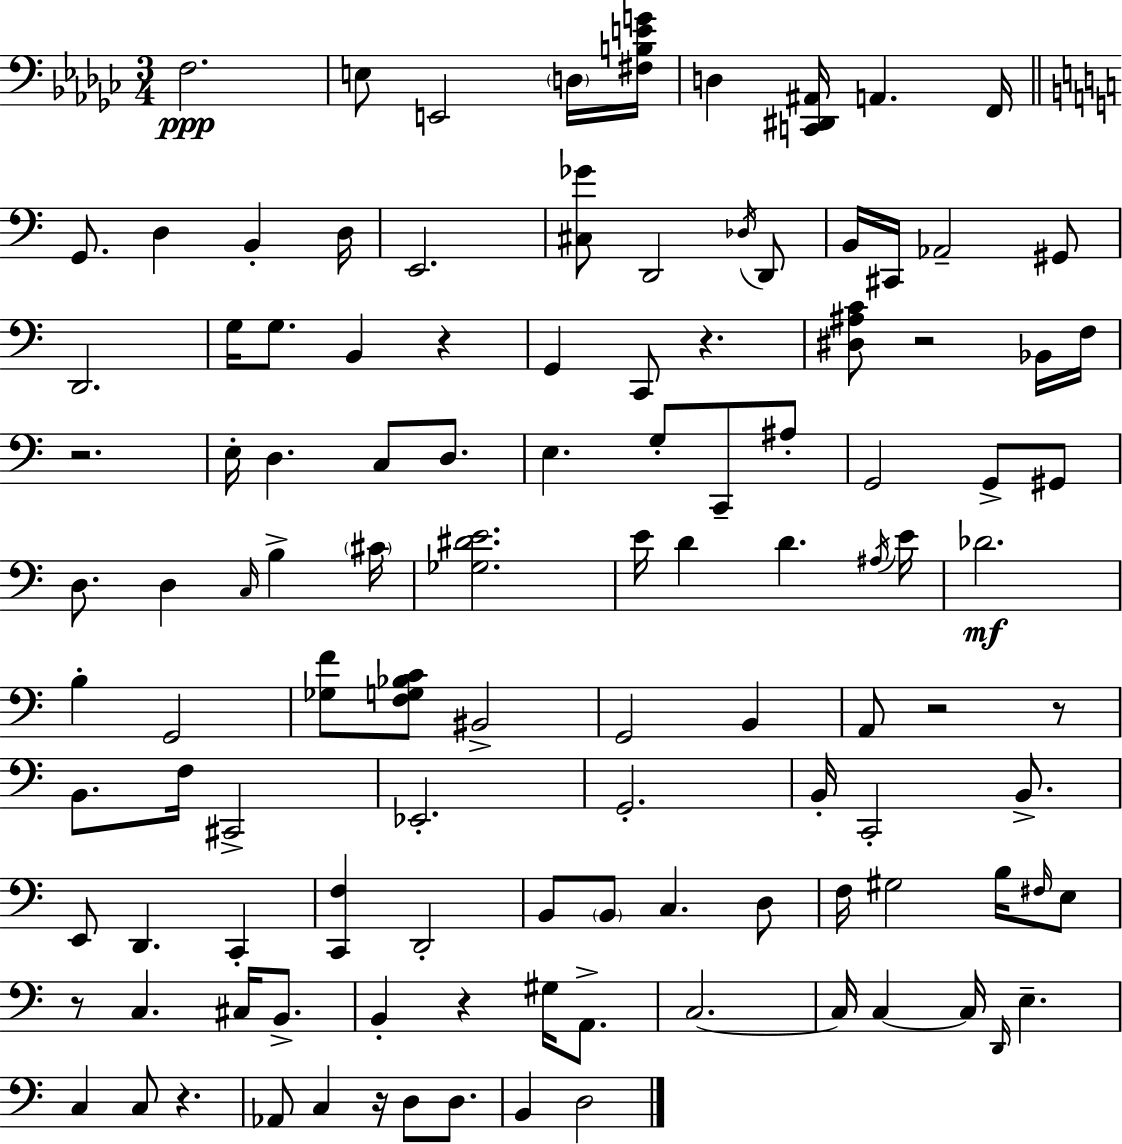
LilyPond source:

{
  \clef bass
  \numericTimeSignature
  \time 3/4
  \key ees \minor
  f2.\ppp | e8 e,2 \parenthesize d16 <fis b e' g'>16 | d4 <c, dis, ais,>16 a,4. f,16 | \bar "||" \break \key c \major g,8. d4 b,4-. d16 | e,2. | <cis ges'>8 d,2 \acciaccatura { des16 } d,8 | b,16 cis,16 aes,2-- gis,8 | \break d,2. | g16 g8. b,4 r4 | g,4 c,8 r4. | <dis ais c'>8 r2 bes,16 f16 | \break r2. | e16-. d4. c8 d8. | e4. g8-. c,8-- ais8-. | g,2 g,8-> gis,8 | \break d8. d4 \grace { c16 } b4-> \parenthesize cis'16 | <ges dis' e'>2. | e'16 d'4 d'4. \acciaccatura { ais16 } e'16 | des'2.\mf | \break b4-. g,2 | <ges f'>8 <f g bes c'>8 bis,2-> | g,2 b,4 | a,8 r2 r8 | \break b,8. f16 cis,2-> | ees,2.-. | g,2.-. | b,16-. c,2-. b,8.-> | \break e,8 d,4. c,4-. | <c, f>4 d,2-. | b,8 \parenthesize b,8 c4. d8 | f16 gis2 b16 \grace { fis16 } e8 | \break r8 c4. cis16 b,8.-> | b,4-. r4 gis16 a,8.-> | c2.~ | c16 c4~ c16 \grace { d,16 } e4.-- | \break c4 c8 r4. | aes,8 c4 r16 d8 d8. | b,4 d2 | \bar "|."
}